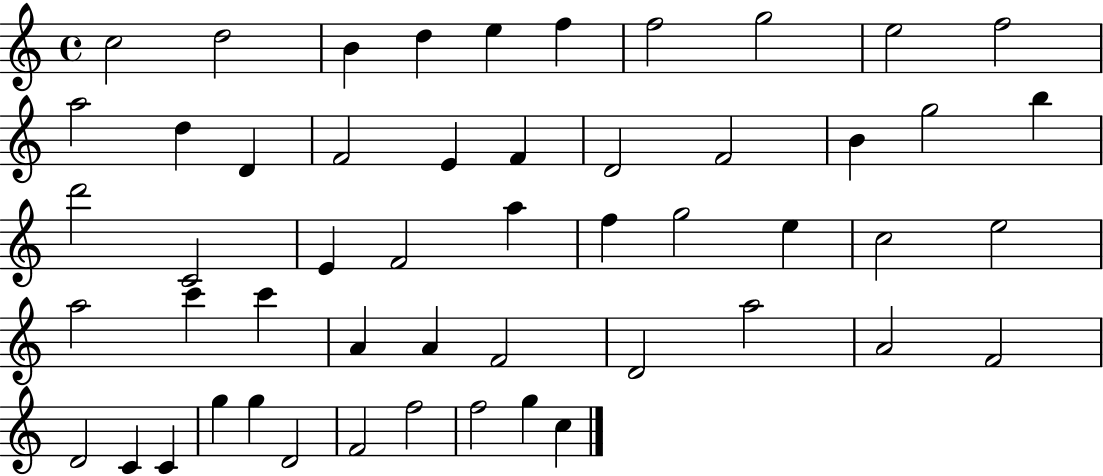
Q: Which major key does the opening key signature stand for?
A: C major